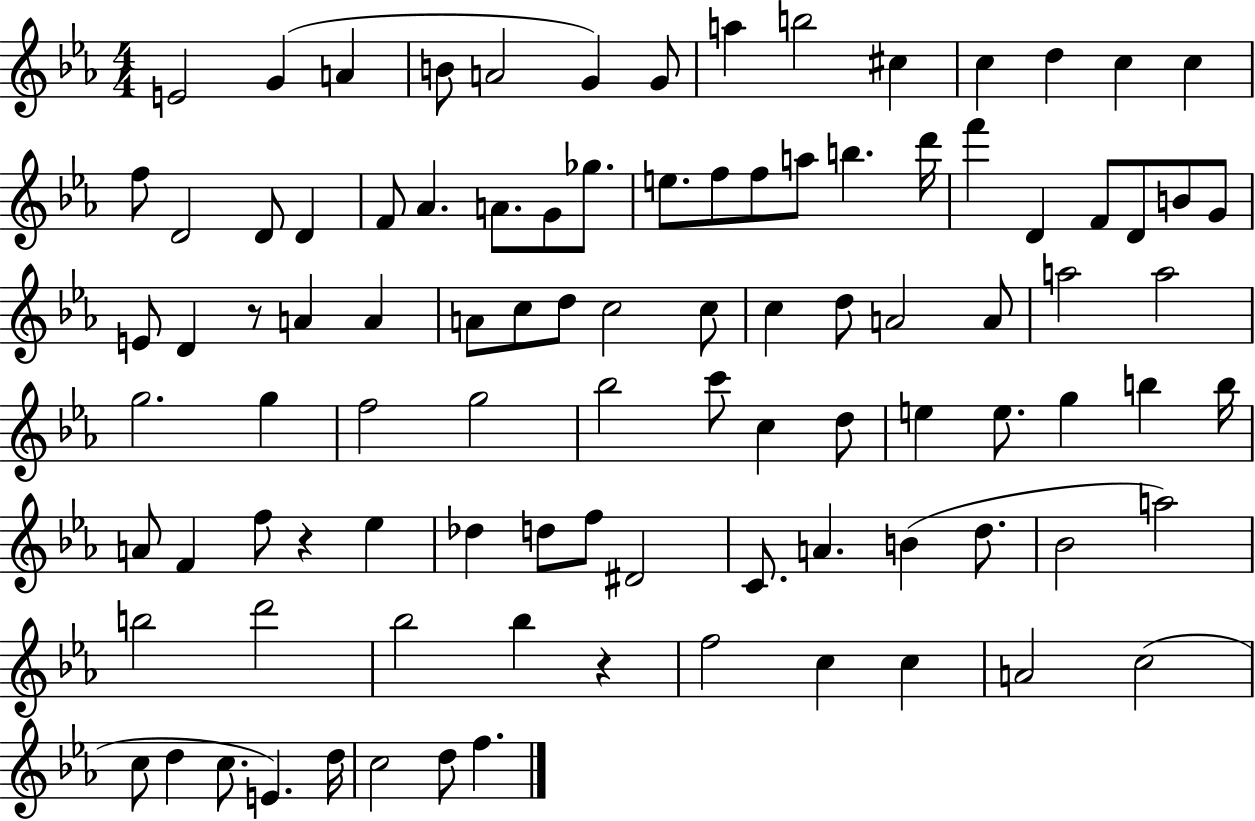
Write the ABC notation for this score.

X:1
T:
M:4/4
L:1/8
K:Eb
=E4 (G2 =A2 | =B =A4 G2) G | =a2 =b4 ^c2 | c2 d2 c2 c2 |
f D4 D D2 | F A3 =A3/2 G _g3/2 | =e3/2 f f =a =b3 d'/2 | f'2 D2 F D =B G |
=E D2 z =A2 =A2 | =A c d c4 c | c2 d =A4 =A | =a4 =a4 |
g6 g2 | f4 g4 | b4 c' c2 d | =e2 =e3/2 g2 =b2 =b/2 |
=A F2 f z2 e2 | _d2 =d f ^D4 | C3/2 =A3 (=B2 d3/2 | B4 =a4) |
=b4 d'4 | b4 b2 z2 | f4 c2 c2 | =A4 (c4 |
c d2 c3/2 =E3) d/2 | c4 d f3 |]